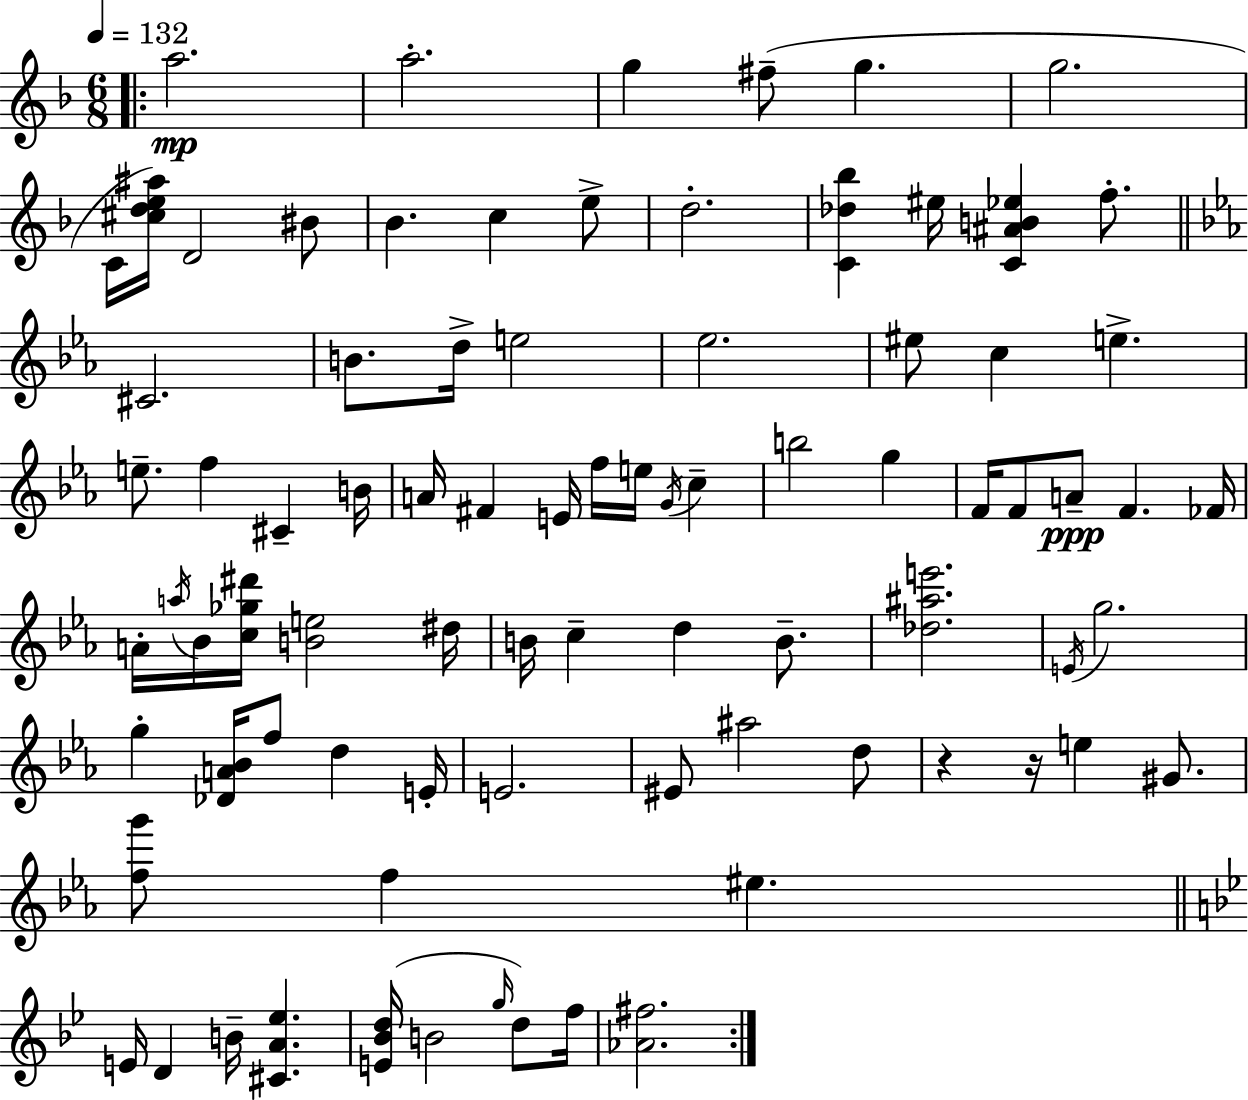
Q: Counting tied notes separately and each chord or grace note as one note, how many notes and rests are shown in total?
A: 83